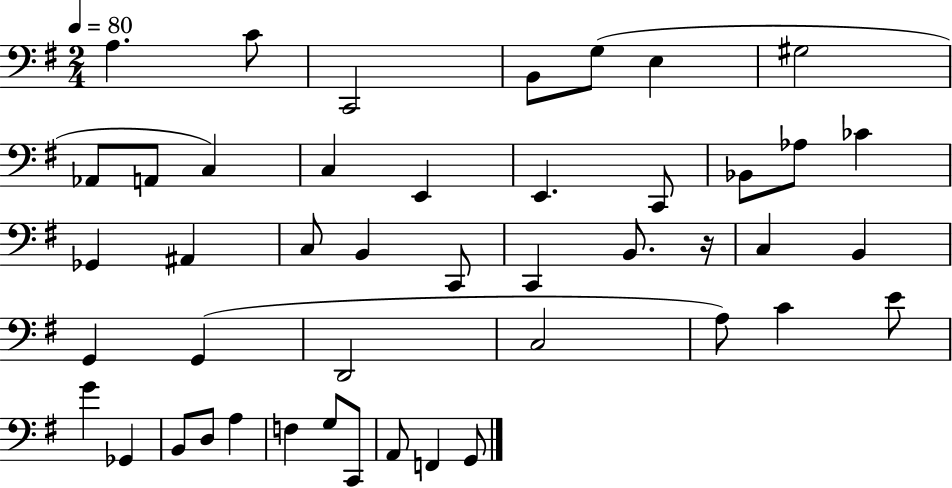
X:1
T:
M:2/4
L:1/8
Q:1/4=80
K:G clef=bass
A,3 C | C,,4 | B,, (G, E,2 | ^G,4 |
_A,, =A,, C,2) | C,2 E,,2 | E,,3 C,, | _B,, _A, _C2 |
_G,,2 ^A,,2 | C, B,,2 C,, | C,,2 B,,3/2 z/2 | C,2 B,,2 |
G,,2 (G,,2 | D,,4 | C,4 | A,) C2 E |
G2 _G,,2 | B,, D, A,2 | =F,2 G, C,, | A,, =F,,2 G,, |]